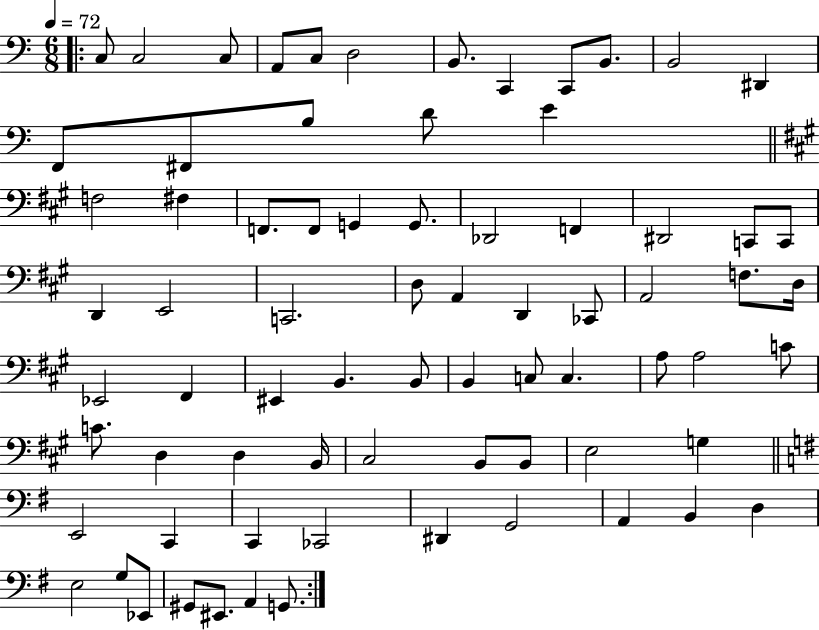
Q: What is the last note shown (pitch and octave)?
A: G2